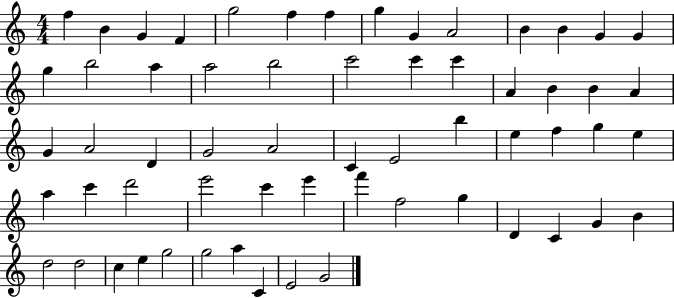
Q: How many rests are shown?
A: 0